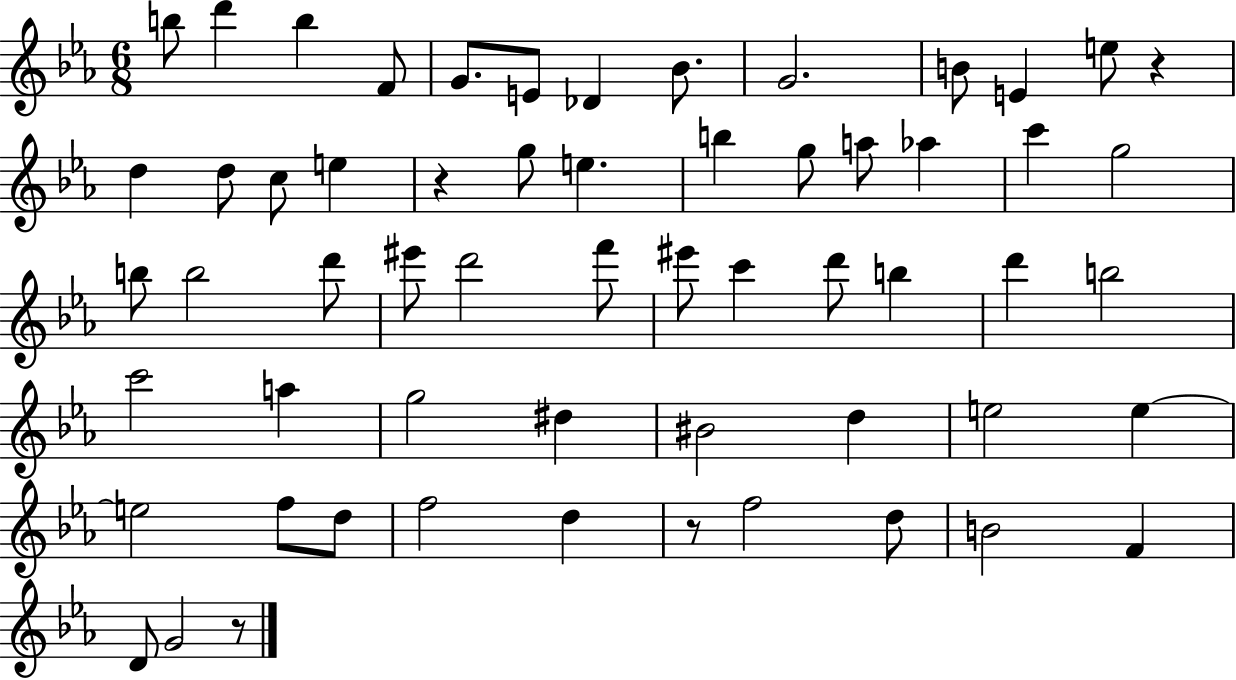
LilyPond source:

{
  \clef treble
  \numericTimeSignature
  \time 6/8
  \key ees \major
  b''8 d'''4 b''4 f'8 | g'8. e'8 des'4 bes'8. | g'2. | b'8 e'4 e''8 r4 | \break d''4 d''8 c''8 e''4 | r4 g''8 e''4. | b''4 g''8 a''8 aes''4 | c'''4 g''2 | \break b''8 b''2 d'''8 | eis'''8 d'''2 f'''8 | eis'''8 c'''4 d'''8 b''4 | d'''4 b''2 | \break c'''2 a''4 | g''2 dis''4 | bis'2 d''4 | e''2 e''4~ | \break e''2 f''8 d''8 | f''2 d''4 | r8 f''2 d''8 | b'2 f'4 | \break d'8 g'2 r8 | \bar "|."
}